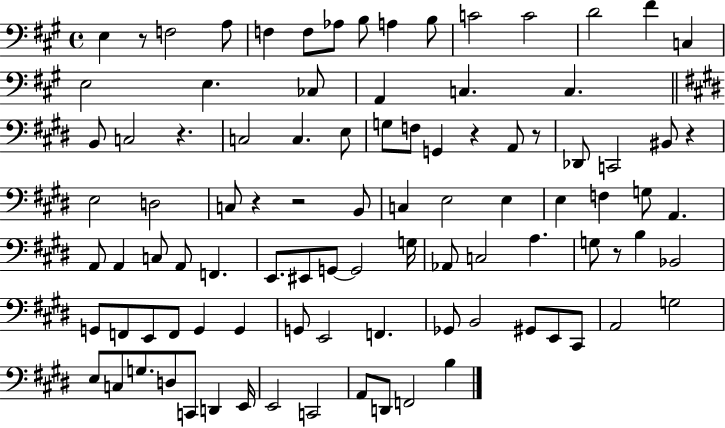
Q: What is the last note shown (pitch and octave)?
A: B3